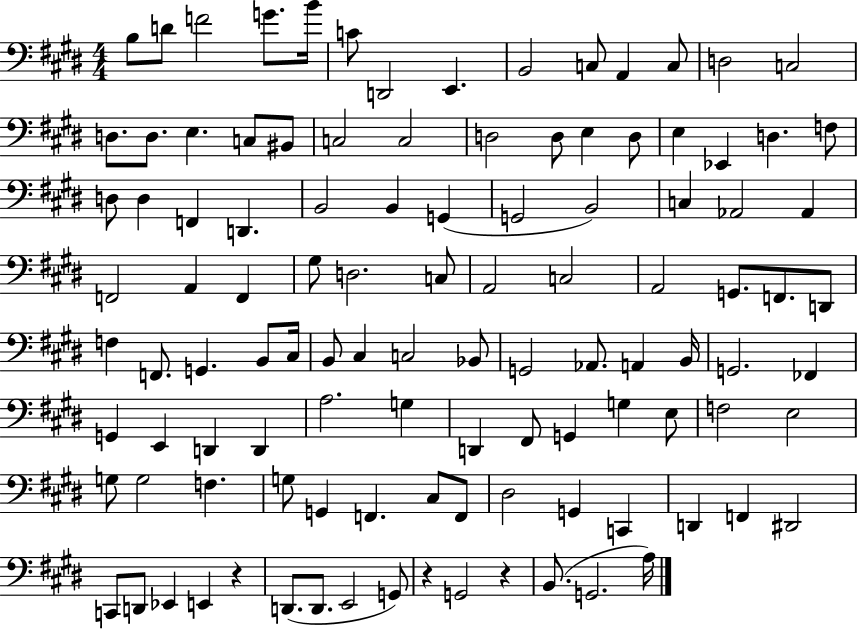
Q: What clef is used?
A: bass